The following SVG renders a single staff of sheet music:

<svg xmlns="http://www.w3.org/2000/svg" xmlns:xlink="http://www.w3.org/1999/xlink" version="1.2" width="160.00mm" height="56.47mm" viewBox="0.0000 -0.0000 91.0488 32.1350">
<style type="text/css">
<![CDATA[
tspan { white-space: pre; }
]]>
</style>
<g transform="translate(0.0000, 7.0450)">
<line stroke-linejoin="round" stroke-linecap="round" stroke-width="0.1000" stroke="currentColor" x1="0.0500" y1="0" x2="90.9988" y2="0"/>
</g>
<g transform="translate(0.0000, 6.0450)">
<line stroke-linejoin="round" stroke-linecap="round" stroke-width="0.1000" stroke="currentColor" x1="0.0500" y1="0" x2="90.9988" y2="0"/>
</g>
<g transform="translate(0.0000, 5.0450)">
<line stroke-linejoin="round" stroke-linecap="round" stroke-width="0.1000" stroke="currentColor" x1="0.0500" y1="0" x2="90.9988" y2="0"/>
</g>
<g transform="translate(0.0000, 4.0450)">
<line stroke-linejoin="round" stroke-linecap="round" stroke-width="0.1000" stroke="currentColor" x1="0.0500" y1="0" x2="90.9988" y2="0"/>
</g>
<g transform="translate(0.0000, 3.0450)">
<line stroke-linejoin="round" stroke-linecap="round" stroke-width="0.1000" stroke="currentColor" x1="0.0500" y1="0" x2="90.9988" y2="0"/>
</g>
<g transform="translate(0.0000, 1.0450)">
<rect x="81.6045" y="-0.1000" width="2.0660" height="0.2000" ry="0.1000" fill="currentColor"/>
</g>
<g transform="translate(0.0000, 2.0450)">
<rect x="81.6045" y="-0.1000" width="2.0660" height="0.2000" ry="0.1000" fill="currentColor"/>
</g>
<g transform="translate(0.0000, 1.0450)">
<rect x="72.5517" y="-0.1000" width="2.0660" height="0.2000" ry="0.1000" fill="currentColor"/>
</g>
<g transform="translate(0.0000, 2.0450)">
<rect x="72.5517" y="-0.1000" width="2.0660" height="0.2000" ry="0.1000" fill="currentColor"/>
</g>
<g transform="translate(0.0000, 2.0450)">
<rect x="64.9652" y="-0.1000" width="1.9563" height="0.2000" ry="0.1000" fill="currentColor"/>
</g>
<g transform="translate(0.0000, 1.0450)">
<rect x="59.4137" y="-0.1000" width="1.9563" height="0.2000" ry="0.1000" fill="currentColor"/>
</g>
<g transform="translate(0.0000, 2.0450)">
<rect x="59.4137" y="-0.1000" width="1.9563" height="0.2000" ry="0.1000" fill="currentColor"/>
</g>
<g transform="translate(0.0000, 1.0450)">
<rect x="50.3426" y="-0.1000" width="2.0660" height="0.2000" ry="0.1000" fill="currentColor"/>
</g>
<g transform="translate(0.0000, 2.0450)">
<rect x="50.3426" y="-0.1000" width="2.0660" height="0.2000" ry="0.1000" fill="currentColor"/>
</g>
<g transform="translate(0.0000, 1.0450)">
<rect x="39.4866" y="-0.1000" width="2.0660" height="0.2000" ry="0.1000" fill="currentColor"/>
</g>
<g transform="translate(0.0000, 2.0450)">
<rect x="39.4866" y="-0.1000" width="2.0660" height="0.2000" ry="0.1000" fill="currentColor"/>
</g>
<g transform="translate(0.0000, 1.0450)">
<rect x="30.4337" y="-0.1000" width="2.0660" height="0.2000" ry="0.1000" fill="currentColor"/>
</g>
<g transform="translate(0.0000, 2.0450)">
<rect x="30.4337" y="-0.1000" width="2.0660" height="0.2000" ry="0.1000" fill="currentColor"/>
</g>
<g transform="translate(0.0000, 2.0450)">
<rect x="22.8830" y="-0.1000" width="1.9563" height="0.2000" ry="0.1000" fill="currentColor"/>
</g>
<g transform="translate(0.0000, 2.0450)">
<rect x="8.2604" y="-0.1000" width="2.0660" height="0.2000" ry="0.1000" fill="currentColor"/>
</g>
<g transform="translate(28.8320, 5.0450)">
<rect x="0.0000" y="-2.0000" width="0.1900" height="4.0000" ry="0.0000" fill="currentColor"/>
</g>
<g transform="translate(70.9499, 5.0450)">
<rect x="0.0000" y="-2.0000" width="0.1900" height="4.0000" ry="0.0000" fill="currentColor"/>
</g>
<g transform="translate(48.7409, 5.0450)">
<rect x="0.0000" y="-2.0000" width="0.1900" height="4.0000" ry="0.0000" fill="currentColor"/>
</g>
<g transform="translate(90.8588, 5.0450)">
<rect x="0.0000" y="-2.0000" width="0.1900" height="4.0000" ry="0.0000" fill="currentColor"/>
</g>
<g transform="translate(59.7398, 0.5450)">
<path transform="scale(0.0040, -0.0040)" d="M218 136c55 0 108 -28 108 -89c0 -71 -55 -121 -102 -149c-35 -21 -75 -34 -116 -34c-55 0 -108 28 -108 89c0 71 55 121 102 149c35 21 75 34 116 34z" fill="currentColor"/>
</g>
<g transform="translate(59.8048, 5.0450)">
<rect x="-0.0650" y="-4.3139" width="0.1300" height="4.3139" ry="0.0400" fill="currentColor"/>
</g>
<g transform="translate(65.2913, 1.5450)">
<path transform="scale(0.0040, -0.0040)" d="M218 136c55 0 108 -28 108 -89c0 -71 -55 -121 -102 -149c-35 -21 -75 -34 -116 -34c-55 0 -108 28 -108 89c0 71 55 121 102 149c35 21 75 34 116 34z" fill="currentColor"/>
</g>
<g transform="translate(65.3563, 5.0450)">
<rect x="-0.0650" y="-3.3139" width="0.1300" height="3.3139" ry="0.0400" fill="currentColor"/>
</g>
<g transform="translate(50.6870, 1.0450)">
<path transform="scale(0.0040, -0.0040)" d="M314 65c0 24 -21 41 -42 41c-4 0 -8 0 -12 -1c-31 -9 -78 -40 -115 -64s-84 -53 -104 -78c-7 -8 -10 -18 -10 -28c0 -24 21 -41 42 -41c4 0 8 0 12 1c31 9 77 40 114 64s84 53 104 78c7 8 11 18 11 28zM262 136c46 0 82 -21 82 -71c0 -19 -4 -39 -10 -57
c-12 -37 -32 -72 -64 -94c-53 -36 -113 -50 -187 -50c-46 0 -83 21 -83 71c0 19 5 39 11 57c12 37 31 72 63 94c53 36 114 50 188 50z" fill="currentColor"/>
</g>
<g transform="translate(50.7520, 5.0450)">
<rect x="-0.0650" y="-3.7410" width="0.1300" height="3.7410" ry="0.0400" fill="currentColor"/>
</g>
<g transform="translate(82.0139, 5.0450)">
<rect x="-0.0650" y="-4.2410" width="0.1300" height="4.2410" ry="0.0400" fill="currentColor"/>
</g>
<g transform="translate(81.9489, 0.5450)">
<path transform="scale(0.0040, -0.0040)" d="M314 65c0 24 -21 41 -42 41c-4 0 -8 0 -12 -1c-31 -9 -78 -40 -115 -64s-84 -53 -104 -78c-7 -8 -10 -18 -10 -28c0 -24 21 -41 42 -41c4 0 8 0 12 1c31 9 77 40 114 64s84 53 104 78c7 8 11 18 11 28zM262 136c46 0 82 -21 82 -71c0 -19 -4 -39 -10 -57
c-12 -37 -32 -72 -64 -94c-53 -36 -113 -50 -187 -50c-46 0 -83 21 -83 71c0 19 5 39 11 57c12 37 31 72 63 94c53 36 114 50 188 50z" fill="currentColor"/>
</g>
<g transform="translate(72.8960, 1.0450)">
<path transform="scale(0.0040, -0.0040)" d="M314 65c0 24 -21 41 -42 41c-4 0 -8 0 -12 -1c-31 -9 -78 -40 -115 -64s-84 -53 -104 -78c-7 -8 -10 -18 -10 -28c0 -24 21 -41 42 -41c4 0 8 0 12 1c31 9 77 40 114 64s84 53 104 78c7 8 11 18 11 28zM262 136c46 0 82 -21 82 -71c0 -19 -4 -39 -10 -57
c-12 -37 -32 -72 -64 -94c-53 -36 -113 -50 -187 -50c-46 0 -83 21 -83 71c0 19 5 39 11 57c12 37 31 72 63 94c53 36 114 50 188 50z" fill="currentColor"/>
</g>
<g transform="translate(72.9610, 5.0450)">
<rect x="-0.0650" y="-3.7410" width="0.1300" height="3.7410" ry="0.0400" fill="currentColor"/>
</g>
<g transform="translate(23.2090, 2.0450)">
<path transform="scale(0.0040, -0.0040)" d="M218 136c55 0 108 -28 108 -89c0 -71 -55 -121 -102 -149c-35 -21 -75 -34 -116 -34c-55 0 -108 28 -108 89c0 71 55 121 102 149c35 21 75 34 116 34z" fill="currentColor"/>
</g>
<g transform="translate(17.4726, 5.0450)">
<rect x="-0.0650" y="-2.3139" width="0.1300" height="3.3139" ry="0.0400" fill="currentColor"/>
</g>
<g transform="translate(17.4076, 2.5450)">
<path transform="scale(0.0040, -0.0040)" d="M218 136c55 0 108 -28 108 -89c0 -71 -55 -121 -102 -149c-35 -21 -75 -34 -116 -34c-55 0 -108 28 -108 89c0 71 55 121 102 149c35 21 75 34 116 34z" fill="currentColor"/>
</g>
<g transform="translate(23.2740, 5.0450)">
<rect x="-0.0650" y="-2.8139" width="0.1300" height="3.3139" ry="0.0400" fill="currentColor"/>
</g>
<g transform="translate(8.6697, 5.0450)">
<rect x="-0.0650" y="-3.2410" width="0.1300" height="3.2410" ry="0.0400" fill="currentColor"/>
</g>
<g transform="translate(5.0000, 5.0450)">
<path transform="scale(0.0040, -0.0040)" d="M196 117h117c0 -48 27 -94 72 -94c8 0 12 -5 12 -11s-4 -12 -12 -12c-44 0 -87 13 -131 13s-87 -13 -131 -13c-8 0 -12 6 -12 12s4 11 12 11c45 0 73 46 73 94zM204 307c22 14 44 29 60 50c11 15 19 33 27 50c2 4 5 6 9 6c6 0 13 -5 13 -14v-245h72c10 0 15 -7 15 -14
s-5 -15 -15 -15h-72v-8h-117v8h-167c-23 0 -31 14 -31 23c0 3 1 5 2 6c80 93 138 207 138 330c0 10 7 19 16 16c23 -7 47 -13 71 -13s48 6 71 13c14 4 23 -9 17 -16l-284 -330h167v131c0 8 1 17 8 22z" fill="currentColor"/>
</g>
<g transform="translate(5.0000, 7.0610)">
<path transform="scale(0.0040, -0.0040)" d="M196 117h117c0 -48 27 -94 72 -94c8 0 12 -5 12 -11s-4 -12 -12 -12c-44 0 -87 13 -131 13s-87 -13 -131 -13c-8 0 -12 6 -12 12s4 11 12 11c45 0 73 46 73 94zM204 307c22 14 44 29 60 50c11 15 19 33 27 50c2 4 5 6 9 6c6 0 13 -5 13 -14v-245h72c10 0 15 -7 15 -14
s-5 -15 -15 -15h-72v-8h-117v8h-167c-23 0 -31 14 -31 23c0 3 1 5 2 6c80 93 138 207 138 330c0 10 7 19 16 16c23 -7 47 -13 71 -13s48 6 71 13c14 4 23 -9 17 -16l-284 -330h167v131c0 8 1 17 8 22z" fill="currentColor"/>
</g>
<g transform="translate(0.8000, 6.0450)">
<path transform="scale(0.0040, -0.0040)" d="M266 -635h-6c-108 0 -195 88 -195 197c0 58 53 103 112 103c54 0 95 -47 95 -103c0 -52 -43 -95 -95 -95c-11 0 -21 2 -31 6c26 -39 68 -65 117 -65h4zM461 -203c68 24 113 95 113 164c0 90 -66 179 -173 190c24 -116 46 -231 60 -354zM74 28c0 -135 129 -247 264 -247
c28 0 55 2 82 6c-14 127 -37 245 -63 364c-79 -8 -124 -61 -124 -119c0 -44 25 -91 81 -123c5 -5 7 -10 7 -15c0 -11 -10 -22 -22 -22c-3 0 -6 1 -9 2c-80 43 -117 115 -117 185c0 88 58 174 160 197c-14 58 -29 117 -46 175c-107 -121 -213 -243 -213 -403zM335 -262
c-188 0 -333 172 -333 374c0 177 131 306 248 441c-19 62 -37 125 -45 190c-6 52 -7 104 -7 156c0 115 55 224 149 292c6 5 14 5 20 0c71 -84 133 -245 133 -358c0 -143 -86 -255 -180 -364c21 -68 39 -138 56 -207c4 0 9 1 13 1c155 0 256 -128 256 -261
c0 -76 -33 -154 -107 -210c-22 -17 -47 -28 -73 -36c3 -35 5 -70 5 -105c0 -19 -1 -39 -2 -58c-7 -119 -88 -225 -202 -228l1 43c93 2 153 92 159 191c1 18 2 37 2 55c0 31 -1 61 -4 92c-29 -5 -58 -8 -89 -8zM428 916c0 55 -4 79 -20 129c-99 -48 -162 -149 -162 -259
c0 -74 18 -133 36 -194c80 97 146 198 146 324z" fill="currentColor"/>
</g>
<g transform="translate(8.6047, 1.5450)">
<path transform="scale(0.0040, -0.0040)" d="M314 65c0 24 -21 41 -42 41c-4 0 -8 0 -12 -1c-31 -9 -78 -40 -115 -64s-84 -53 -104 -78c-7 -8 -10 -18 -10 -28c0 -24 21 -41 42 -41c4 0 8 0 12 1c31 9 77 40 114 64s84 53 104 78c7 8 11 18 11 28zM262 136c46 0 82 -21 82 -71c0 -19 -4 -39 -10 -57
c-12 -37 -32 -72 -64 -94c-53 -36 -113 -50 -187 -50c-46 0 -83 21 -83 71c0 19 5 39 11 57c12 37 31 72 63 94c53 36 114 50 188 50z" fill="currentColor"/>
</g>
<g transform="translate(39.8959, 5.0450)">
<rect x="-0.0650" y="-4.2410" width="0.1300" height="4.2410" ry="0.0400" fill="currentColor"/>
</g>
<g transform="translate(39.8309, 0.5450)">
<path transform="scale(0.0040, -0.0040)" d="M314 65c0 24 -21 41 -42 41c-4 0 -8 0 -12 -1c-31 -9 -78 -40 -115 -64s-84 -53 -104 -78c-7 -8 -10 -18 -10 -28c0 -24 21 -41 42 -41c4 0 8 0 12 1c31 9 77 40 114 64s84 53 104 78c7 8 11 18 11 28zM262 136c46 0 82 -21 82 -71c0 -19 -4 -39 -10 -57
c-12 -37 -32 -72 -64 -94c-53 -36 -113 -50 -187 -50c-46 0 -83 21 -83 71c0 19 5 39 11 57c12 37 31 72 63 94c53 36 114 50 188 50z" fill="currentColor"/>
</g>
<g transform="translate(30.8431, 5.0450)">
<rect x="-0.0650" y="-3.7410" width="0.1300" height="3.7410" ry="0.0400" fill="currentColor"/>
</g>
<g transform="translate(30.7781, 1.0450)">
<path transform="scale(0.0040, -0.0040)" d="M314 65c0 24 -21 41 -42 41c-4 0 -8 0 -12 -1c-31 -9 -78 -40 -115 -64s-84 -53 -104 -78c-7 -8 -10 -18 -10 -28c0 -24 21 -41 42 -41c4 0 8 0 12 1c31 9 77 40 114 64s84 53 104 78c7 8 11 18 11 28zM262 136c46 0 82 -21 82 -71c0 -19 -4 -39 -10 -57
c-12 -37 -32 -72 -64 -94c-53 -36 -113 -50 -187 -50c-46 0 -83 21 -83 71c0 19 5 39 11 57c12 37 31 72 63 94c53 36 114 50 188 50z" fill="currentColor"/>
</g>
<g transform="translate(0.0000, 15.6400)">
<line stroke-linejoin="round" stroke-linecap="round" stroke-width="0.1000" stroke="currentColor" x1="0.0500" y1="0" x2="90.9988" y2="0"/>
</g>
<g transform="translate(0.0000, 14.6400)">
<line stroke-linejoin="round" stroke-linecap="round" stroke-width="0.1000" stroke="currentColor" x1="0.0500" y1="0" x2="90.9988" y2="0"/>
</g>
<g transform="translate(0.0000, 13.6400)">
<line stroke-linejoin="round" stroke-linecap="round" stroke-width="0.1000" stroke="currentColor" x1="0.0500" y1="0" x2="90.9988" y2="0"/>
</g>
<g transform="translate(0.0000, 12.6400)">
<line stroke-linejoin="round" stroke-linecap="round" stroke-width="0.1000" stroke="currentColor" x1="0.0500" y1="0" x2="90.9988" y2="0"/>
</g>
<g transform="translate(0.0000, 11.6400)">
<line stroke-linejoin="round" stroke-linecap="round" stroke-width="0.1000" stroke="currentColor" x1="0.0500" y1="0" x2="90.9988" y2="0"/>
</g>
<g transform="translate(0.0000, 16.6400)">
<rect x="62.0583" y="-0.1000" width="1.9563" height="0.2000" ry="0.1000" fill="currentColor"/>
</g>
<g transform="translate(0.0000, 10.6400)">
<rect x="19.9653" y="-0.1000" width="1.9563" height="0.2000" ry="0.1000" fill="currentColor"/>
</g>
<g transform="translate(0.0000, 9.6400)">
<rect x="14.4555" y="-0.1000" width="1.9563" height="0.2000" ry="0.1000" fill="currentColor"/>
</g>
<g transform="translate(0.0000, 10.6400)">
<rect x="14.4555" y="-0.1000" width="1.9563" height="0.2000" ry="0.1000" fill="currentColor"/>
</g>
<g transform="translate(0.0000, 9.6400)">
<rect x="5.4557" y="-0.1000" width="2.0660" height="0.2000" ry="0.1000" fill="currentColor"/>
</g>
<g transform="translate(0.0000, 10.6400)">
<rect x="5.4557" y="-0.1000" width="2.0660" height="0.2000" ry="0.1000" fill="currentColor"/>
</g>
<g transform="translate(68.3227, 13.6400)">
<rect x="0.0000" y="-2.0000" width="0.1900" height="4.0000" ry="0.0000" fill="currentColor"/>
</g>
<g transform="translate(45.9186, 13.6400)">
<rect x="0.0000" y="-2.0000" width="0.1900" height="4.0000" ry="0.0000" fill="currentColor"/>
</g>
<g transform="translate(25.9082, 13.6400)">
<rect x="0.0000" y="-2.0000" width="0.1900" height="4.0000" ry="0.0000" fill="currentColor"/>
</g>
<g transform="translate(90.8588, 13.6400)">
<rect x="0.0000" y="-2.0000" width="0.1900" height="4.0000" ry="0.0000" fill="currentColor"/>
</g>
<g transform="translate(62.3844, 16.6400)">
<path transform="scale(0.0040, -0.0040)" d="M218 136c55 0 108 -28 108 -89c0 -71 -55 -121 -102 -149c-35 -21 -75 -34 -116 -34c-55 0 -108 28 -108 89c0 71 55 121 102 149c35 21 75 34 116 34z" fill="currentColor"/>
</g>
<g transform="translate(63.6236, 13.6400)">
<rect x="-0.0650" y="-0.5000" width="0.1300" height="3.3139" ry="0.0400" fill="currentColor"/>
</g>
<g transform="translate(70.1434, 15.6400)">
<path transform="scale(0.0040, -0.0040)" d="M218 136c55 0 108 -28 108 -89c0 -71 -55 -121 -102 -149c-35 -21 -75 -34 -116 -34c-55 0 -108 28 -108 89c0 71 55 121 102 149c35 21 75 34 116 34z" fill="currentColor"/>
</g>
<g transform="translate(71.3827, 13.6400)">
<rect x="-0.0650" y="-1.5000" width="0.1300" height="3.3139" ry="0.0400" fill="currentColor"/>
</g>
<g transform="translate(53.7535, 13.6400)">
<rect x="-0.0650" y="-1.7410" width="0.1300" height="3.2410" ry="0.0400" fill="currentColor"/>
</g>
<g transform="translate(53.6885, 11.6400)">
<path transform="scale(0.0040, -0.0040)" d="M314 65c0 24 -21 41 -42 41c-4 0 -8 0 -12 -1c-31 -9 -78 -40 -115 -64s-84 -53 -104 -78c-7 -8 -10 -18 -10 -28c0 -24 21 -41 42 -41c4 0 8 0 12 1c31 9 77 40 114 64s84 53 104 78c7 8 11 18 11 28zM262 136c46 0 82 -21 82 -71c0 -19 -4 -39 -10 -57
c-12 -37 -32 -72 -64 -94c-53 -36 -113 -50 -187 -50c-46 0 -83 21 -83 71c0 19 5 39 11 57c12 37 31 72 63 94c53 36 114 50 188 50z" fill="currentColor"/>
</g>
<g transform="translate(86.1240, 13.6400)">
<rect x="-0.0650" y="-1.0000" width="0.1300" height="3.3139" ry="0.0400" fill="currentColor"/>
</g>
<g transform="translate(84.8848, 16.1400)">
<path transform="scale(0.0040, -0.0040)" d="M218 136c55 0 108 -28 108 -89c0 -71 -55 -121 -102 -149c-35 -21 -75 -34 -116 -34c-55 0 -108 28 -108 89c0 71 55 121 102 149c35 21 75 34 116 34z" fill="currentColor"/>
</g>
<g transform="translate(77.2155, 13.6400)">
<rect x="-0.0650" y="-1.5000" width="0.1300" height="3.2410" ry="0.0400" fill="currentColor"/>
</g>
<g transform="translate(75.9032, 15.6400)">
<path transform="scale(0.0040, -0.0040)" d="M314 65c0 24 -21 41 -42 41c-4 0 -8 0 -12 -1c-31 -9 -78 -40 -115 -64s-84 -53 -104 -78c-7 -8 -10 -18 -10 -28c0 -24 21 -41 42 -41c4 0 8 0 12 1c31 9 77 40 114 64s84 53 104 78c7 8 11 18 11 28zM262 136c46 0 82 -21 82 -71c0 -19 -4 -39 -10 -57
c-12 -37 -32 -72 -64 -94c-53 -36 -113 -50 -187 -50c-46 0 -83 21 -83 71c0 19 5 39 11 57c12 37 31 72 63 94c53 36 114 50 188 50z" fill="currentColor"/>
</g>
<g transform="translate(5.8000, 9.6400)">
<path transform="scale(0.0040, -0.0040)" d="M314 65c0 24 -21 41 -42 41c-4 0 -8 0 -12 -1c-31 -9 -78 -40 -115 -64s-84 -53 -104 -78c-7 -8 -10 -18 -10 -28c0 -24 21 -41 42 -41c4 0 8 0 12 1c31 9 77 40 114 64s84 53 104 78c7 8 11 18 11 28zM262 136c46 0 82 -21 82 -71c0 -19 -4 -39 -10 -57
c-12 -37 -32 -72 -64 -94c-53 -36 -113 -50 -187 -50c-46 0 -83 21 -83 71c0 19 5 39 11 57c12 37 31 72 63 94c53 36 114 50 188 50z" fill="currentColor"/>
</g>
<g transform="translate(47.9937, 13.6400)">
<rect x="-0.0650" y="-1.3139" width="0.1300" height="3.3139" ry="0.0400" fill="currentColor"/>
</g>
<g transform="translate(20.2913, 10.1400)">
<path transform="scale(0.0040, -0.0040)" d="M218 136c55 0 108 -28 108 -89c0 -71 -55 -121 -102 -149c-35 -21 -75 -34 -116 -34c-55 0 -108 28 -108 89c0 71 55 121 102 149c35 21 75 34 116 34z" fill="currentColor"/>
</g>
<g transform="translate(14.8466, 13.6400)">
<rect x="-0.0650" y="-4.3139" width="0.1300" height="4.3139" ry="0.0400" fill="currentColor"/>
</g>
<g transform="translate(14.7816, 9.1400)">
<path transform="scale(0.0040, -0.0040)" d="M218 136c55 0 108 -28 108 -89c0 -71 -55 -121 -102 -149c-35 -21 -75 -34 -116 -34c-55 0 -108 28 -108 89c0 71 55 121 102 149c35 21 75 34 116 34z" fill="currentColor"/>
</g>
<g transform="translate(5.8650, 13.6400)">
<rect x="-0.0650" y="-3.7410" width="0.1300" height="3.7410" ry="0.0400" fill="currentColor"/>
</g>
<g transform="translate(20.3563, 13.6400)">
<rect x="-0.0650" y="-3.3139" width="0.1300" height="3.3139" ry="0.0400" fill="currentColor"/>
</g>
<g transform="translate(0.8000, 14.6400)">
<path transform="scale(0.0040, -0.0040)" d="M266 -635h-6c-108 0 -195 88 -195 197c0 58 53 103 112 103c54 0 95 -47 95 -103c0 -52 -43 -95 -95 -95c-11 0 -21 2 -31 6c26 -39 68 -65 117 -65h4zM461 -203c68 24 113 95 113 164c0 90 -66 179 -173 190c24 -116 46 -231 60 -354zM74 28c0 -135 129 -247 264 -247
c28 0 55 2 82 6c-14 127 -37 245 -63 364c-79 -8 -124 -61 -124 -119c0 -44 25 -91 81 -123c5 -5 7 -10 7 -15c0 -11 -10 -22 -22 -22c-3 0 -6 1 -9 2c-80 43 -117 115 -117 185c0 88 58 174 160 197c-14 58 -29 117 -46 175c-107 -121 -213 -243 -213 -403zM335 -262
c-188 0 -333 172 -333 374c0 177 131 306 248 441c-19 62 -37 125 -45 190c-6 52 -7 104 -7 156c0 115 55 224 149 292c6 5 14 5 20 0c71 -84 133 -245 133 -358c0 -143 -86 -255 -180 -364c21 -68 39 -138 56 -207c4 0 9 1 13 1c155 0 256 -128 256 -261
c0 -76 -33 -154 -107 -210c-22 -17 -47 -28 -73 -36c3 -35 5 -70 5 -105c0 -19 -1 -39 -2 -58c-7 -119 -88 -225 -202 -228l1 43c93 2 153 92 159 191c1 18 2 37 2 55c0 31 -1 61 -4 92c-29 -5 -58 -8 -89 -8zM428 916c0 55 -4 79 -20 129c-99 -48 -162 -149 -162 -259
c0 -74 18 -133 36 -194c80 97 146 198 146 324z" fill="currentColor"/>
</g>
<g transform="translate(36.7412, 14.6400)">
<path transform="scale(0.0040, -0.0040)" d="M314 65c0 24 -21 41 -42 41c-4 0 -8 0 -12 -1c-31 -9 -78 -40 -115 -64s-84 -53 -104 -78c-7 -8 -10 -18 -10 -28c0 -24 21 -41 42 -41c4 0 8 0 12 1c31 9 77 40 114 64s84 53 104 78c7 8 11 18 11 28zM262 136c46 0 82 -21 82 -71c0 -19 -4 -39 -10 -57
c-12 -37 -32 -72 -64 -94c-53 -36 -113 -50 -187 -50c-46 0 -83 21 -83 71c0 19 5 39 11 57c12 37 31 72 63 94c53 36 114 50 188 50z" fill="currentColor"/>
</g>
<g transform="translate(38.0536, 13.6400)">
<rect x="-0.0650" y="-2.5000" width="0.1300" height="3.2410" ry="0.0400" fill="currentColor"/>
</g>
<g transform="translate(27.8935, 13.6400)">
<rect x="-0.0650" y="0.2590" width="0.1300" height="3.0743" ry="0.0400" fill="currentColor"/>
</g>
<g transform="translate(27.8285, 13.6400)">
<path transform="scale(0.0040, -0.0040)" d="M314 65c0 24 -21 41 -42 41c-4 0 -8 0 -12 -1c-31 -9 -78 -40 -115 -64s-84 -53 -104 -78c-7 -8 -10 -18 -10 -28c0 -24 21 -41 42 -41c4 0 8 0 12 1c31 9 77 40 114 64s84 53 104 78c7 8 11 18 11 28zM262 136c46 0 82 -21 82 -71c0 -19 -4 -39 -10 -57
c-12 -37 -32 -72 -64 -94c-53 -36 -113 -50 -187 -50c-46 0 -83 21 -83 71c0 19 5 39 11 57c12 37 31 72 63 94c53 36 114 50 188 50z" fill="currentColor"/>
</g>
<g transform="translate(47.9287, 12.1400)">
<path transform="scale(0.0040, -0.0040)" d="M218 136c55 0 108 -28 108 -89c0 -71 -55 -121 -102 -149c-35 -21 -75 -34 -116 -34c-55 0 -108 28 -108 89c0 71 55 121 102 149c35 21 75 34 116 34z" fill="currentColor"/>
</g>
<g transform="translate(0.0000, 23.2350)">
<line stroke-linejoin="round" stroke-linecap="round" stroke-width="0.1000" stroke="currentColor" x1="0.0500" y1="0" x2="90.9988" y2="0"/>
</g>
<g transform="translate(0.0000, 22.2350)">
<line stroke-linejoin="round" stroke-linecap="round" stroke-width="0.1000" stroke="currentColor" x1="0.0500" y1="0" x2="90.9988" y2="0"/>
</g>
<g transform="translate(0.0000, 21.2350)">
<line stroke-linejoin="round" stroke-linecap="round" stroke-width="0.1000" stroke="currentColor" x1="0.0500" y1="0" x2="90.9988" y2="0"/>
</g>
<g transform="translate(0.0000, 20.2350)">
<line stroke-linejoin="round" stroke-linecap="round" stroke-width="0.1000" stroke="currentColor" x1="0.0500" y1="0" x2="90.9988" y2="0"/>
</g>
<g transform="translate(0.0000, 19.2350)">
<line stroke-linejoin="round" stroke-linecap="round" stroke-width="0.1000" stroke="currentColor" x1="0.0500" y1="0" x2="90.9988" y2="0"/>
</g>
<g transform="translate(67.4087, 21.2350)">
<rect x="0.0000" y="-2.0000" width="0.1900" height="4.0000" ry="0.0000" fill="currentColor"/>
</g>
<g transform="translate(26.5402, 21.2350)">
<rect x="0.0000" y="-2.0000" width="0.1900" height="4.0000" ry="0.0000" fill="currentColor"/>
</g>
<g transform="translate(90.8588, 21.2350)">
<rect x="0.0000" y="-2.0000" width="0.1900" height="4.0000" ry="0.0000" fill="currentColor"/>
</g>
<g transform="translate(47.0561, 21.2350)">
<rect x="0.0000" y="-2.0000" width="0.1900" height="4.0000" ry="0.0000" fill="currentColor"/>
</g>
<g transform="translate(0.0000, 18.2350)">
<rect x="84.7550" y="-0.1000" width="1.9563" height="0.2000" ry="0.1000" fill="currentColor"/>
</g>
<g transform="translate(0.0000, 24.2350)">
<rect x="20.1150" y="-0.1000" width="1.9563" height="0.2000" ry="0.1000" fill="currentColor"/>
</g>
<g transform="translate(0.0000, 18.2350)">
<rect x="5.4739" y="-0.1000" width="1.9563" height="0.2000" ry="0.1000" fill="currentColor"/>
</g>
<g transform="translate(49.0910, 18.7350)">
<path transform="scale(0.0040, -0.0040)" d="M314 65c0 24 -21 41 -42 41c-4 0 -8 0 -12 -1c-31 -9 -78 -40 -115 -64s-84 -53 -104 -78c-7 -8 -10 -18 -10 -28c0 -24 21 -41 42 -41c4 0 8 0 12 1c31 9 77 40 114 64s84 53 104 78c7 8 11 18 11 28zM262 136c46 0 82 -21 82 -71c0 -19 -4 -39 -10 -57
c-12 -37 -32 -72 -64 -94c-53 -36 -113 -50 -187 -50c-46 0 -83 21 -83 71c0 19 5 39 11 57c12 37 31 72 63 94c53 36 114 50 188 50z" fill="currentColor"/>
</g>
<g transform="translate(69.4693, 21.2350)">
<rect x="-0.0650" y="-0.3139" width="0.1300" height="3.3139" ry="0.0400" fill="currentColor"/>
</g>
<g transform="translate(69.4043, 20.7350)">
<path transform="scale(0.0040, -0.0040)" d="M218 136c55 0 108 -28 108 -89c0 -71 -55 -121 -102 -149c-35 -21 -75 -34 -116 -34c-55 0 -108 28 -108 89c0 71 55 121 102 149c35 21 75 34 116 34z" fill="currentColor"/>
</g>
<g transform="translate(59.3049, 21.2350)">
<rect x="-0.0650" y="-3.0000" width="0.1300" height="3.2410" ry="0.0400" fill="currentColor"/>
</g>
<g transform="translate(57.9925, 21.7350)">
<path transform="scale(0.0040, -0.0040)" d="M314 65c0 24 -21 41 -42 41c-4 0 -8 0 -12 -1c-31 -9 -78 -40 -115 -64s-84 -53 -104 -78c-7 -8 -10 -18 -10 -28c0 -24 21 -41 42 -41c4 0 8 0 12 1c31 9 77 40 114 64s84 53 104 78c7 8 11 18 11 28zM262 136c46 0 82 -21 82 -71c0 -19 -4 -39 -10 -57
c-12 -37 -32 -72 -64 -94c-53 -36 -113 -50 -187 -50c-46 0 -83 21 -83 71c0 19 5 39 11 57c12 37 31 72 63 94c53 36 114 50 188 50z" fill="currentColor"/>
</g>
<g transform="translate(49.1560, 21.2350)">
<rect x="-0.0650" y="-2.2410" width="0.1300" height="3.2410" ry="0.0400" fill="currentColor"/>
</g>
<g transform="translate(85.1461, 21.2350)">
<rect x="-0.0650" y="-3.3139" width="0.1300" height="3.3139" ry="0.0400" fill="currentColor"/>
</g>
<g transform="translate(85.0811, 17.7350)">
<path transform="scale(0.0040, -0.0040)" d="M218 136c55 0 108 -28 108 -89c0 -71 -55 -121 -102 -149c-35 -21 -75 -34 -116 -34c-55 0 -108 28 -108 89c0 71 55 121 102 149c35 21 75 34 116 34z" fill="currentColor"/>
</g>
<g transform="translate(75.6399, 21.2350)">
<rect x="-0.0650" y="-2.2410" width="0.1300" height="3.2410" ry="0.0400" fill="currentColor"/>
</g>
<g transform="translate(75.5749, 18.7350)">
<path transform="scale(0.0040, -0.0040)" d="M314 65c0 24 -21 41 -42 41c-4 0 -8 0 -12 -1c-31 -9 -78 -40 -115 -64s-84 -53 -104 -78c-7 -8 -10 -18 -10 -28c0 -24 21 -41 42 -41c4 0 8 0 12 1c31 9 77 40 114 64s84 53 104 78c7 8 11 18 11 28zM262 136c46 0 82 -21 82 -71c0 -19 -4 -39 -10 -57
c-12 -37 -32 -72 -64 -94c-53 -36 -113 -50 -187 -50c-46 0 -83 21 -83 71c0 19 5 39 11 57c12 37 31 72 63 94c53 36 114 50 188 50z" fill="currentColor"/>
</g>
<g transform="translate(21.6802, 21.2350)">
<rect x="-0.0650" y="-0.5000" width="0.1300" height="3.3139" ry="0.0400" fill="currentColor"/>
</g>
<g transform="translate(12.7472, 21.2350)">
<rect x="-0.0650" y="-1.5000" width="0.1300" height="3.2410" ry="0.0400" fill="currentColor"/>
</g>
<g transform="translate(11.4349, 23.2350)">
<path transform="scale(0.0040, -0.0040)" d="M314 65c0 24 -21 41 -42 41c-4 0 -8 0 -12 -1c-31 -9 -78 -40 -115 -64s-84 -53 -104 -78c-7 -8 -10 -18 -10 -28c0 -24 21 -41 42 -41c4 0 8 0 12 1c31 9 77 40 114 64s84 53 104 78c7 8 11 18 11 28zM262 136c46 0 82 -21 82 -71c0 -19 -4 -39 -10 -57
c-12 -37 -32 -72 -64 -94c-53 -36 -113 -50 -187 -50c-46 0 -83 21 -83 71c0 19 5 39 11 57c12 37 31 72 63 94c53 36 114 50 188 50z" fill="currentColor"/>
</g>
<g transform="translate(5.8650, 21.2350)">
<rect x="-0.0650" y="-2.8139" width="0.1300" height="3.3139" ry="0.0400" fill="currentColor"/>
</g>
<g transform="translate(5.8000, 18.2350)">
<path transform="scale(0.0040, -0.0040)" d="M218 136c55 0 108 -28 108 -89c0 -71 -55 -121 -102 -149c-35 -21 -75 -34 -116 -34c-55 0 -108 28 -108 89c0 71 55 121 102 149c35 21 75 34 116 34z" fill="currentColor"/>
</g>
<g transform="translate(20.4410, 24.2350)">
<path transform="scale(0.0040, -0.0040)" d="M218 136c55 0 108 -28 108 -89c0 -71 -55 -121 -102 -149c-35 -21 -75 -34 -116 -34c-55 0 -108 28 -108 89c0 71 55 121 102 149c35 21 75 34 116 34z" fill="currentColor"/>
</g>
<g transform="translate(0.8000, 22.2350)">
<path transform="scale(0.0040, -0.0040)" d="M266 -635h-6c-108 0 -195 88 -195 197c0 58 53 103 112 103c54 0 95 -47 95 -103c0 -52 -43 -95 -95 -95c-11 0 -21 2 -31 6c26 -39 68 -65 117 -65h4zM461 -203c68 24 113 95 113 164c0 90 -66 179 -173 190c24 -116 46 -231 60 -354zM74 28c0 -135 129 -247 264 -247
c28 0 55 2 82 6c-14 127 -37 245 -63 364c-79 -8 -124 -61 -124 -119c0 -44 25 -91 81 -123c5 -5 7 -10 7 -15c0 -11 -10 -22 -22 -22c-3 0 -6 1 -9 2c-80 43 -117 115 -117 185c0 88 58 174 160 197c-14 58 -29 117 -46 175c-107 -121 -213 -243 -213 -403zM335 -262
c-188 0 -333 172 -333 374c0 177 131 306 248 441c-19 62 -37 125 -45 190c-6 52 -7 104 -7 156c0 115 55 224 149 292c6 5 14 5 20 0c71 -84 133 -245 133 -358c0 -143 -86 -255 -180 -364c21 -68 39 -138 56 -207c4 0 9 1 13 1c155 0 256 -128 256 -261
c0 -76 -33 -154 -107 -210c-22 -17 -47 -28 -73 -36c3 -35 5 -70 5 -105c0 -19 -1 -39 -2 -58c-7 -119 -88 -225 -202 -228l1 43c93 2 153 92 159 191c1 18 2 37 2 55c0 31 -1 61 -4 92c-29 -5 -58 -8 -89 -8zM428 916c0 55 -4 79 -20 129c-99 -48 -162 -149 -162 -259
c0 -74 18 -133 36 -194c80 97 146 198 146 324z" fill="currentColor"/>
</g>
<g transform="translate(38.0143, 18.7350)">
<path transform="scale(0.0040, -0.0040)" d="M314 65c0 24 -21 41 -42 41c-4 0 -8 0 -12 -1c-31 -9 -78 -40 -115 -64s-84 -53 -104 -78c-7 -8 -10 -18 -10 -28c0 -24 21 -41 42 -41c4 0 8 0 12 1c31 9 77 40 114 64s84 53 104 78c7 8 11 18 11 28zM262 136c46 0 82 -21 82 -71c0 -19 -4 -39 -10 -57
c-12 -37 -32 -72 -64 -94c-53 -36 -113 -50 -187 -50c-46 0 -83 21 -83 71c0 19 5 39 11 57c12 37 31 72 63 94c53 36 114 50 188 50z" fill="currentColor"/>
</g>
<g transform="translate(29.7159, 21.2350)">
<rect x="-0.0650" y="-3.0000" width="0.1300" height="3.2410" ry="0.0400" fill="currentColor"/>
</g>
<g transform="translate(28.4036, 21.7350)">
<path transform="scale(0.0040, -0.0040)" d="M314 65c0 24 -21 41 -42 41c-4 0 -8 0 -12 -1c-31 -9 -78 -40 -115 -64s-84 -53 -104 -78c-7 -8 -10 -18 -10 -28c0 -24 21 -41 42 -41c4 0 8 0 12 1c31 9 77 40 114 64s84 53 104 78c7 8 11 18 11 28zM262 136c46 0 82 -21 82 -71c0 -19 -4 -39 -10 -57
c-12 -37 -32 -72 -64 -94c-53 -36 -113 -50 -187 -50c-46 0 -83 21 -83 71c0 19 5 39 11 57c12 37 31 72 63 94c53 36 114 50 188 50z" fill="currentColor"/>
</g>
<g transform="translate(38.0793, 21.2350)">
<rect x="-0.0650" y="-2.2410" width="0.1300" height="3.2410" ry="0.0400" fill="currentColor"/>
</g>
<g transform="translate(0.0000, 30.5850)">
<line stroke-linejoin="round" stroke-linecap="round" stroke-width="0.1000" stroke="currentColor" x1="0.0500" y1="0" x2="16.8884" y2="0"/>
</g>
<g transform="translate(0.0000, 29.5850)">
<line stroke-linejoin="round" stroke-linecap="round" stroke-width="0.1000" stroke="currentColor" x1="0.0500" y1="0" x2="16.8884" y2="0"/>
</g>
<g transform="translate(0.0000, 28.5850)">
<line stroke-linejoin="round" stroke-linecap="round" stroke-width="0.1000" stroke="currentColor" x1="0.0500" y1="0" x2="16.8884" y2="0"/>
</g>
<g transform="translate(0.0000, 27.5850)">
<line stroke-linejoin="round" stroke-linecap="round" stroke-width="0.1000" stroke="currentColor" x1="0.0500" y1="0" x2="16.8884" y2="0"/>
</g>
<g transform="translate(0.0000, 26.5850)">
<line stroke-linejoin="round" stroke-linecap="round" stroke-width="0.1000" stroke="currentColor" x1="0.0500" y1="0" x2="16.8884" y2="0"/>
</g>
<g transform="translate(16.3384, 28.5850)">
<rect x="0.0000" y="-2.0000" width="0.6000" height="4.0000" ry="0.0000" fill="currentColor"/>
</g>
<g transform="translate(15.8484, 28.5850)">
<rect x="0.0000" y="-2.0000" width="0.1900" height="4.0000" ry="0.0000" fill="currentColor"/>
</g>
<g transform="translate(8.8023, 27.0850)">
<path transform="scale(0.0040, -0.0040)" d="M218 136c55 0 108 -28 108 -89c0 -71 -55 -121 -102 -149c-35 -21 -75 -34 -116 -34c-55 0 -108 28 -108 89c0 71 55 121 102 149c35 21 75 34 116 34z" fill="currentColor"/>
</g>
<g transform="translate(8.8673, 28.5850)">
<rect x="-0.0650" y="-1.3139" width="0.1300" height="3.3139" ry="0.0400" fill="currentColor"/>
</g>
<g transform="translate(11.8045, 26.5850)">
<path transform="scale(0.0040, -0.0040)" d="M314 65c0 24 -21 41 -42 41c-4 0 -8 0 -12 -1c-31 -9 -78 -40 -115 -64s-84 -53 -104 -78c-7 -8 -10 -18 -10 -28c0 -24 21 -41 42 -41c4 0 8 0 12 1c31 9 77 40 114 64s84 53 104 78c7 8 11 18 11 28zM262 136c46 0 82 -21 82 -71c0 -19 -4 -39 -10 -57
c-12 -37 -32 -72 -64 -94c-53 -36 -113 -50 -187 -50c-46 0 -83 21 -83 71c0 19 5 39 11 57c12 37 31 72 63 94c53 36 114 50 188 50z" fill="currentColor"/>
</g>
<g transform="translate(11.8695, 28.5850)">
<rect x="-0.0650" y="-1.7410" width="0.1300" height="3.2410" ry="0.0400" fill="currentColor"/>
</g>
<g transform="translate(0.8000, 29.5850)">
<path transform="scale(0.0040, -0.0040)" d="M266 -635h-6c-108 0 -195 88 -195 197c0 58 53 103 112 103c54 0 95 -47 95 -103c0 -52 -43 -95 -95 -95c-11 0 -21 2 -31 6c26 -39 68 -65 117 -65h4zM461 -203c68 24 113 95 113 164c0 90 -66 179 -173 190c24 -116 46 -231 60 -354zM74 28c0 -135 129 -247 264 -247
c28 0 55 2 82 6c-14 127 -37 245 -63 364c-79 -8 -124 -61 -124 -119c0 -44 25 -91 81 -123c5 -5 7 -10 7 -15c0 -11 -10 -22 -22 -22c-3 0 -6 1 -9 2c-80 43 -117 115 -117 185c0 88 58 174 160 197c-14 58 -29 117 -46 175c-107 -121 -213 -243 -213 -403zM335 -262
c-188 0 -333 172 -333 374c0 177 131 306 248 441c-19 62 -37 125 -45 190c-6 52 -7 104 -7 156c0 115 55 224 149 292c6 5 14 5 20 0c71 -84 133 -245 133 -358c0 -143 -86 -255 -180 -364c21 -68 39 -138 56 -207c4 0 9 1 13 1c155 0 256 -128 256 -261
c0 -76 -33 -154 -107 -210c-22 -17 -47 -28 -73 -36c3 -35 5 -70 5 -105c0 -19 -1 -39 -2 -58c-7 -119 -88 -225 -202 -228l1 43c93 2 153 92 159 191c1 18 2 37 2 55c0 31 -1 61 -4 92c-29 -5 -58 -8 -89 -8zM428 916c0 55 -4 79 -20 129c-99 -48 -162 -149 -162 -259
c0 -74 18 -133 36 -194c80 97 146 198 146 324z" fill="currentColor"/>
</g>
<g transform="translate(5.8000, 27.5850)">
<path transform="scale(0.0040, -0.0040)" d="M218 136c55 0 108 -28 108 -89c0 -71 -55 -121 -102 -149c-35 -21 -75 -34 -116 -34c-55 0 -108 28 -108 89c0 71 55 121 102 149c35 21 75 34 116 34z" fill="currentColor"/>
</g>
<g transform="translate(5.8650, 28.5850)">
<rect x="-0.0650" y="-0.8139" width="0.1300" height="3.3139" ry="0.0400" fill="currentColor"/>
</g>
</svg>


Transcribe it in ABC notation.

X:1
T:
M:4/4
L:1/8
K:C
b4 g2 a2 | c'4 d'4 | c'4 d'2 b2 | c'4 d'4 |
c'4 d'2 b2 | B4 G4 | e2 f4 C2 | E2 E4 D2 |
a2 E4 C2 | A4 g4 | g4 A4 | c2 g4 b2 |
d2 e2 f4 |]